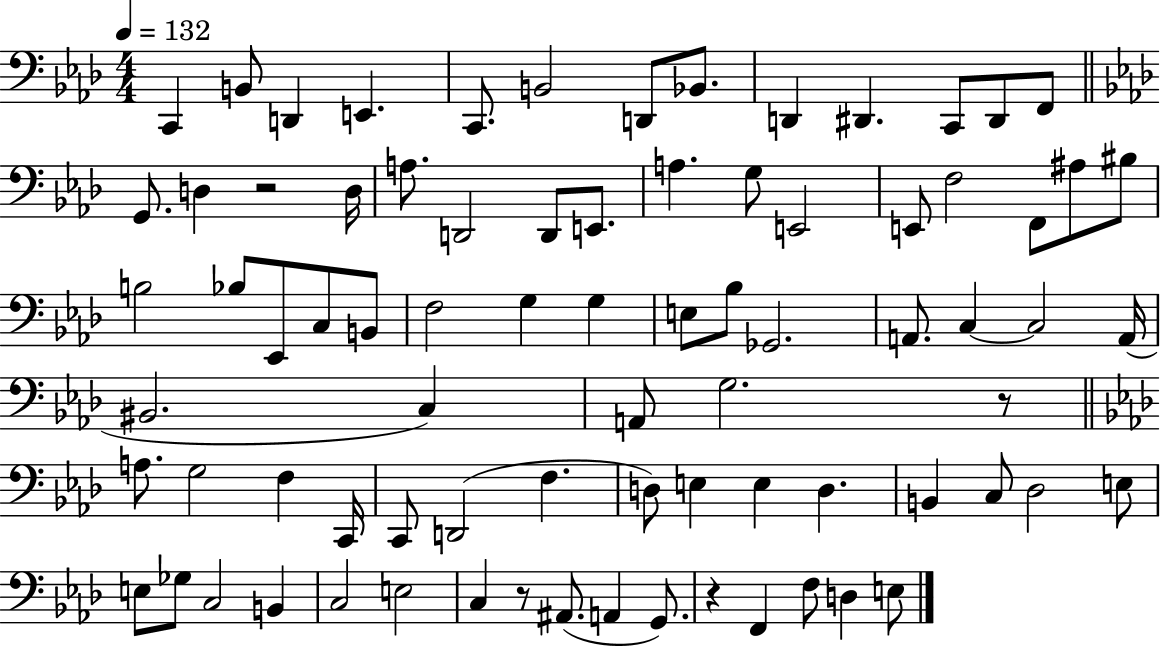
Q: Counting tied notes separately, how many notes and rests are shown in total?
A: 80